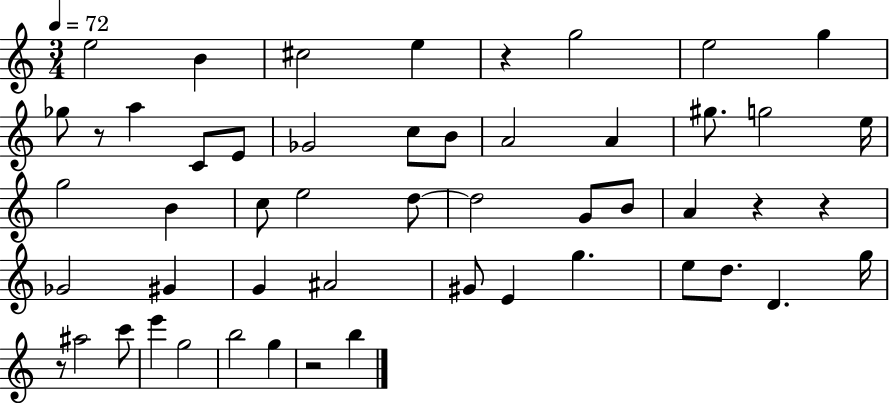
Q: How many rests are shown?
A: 6